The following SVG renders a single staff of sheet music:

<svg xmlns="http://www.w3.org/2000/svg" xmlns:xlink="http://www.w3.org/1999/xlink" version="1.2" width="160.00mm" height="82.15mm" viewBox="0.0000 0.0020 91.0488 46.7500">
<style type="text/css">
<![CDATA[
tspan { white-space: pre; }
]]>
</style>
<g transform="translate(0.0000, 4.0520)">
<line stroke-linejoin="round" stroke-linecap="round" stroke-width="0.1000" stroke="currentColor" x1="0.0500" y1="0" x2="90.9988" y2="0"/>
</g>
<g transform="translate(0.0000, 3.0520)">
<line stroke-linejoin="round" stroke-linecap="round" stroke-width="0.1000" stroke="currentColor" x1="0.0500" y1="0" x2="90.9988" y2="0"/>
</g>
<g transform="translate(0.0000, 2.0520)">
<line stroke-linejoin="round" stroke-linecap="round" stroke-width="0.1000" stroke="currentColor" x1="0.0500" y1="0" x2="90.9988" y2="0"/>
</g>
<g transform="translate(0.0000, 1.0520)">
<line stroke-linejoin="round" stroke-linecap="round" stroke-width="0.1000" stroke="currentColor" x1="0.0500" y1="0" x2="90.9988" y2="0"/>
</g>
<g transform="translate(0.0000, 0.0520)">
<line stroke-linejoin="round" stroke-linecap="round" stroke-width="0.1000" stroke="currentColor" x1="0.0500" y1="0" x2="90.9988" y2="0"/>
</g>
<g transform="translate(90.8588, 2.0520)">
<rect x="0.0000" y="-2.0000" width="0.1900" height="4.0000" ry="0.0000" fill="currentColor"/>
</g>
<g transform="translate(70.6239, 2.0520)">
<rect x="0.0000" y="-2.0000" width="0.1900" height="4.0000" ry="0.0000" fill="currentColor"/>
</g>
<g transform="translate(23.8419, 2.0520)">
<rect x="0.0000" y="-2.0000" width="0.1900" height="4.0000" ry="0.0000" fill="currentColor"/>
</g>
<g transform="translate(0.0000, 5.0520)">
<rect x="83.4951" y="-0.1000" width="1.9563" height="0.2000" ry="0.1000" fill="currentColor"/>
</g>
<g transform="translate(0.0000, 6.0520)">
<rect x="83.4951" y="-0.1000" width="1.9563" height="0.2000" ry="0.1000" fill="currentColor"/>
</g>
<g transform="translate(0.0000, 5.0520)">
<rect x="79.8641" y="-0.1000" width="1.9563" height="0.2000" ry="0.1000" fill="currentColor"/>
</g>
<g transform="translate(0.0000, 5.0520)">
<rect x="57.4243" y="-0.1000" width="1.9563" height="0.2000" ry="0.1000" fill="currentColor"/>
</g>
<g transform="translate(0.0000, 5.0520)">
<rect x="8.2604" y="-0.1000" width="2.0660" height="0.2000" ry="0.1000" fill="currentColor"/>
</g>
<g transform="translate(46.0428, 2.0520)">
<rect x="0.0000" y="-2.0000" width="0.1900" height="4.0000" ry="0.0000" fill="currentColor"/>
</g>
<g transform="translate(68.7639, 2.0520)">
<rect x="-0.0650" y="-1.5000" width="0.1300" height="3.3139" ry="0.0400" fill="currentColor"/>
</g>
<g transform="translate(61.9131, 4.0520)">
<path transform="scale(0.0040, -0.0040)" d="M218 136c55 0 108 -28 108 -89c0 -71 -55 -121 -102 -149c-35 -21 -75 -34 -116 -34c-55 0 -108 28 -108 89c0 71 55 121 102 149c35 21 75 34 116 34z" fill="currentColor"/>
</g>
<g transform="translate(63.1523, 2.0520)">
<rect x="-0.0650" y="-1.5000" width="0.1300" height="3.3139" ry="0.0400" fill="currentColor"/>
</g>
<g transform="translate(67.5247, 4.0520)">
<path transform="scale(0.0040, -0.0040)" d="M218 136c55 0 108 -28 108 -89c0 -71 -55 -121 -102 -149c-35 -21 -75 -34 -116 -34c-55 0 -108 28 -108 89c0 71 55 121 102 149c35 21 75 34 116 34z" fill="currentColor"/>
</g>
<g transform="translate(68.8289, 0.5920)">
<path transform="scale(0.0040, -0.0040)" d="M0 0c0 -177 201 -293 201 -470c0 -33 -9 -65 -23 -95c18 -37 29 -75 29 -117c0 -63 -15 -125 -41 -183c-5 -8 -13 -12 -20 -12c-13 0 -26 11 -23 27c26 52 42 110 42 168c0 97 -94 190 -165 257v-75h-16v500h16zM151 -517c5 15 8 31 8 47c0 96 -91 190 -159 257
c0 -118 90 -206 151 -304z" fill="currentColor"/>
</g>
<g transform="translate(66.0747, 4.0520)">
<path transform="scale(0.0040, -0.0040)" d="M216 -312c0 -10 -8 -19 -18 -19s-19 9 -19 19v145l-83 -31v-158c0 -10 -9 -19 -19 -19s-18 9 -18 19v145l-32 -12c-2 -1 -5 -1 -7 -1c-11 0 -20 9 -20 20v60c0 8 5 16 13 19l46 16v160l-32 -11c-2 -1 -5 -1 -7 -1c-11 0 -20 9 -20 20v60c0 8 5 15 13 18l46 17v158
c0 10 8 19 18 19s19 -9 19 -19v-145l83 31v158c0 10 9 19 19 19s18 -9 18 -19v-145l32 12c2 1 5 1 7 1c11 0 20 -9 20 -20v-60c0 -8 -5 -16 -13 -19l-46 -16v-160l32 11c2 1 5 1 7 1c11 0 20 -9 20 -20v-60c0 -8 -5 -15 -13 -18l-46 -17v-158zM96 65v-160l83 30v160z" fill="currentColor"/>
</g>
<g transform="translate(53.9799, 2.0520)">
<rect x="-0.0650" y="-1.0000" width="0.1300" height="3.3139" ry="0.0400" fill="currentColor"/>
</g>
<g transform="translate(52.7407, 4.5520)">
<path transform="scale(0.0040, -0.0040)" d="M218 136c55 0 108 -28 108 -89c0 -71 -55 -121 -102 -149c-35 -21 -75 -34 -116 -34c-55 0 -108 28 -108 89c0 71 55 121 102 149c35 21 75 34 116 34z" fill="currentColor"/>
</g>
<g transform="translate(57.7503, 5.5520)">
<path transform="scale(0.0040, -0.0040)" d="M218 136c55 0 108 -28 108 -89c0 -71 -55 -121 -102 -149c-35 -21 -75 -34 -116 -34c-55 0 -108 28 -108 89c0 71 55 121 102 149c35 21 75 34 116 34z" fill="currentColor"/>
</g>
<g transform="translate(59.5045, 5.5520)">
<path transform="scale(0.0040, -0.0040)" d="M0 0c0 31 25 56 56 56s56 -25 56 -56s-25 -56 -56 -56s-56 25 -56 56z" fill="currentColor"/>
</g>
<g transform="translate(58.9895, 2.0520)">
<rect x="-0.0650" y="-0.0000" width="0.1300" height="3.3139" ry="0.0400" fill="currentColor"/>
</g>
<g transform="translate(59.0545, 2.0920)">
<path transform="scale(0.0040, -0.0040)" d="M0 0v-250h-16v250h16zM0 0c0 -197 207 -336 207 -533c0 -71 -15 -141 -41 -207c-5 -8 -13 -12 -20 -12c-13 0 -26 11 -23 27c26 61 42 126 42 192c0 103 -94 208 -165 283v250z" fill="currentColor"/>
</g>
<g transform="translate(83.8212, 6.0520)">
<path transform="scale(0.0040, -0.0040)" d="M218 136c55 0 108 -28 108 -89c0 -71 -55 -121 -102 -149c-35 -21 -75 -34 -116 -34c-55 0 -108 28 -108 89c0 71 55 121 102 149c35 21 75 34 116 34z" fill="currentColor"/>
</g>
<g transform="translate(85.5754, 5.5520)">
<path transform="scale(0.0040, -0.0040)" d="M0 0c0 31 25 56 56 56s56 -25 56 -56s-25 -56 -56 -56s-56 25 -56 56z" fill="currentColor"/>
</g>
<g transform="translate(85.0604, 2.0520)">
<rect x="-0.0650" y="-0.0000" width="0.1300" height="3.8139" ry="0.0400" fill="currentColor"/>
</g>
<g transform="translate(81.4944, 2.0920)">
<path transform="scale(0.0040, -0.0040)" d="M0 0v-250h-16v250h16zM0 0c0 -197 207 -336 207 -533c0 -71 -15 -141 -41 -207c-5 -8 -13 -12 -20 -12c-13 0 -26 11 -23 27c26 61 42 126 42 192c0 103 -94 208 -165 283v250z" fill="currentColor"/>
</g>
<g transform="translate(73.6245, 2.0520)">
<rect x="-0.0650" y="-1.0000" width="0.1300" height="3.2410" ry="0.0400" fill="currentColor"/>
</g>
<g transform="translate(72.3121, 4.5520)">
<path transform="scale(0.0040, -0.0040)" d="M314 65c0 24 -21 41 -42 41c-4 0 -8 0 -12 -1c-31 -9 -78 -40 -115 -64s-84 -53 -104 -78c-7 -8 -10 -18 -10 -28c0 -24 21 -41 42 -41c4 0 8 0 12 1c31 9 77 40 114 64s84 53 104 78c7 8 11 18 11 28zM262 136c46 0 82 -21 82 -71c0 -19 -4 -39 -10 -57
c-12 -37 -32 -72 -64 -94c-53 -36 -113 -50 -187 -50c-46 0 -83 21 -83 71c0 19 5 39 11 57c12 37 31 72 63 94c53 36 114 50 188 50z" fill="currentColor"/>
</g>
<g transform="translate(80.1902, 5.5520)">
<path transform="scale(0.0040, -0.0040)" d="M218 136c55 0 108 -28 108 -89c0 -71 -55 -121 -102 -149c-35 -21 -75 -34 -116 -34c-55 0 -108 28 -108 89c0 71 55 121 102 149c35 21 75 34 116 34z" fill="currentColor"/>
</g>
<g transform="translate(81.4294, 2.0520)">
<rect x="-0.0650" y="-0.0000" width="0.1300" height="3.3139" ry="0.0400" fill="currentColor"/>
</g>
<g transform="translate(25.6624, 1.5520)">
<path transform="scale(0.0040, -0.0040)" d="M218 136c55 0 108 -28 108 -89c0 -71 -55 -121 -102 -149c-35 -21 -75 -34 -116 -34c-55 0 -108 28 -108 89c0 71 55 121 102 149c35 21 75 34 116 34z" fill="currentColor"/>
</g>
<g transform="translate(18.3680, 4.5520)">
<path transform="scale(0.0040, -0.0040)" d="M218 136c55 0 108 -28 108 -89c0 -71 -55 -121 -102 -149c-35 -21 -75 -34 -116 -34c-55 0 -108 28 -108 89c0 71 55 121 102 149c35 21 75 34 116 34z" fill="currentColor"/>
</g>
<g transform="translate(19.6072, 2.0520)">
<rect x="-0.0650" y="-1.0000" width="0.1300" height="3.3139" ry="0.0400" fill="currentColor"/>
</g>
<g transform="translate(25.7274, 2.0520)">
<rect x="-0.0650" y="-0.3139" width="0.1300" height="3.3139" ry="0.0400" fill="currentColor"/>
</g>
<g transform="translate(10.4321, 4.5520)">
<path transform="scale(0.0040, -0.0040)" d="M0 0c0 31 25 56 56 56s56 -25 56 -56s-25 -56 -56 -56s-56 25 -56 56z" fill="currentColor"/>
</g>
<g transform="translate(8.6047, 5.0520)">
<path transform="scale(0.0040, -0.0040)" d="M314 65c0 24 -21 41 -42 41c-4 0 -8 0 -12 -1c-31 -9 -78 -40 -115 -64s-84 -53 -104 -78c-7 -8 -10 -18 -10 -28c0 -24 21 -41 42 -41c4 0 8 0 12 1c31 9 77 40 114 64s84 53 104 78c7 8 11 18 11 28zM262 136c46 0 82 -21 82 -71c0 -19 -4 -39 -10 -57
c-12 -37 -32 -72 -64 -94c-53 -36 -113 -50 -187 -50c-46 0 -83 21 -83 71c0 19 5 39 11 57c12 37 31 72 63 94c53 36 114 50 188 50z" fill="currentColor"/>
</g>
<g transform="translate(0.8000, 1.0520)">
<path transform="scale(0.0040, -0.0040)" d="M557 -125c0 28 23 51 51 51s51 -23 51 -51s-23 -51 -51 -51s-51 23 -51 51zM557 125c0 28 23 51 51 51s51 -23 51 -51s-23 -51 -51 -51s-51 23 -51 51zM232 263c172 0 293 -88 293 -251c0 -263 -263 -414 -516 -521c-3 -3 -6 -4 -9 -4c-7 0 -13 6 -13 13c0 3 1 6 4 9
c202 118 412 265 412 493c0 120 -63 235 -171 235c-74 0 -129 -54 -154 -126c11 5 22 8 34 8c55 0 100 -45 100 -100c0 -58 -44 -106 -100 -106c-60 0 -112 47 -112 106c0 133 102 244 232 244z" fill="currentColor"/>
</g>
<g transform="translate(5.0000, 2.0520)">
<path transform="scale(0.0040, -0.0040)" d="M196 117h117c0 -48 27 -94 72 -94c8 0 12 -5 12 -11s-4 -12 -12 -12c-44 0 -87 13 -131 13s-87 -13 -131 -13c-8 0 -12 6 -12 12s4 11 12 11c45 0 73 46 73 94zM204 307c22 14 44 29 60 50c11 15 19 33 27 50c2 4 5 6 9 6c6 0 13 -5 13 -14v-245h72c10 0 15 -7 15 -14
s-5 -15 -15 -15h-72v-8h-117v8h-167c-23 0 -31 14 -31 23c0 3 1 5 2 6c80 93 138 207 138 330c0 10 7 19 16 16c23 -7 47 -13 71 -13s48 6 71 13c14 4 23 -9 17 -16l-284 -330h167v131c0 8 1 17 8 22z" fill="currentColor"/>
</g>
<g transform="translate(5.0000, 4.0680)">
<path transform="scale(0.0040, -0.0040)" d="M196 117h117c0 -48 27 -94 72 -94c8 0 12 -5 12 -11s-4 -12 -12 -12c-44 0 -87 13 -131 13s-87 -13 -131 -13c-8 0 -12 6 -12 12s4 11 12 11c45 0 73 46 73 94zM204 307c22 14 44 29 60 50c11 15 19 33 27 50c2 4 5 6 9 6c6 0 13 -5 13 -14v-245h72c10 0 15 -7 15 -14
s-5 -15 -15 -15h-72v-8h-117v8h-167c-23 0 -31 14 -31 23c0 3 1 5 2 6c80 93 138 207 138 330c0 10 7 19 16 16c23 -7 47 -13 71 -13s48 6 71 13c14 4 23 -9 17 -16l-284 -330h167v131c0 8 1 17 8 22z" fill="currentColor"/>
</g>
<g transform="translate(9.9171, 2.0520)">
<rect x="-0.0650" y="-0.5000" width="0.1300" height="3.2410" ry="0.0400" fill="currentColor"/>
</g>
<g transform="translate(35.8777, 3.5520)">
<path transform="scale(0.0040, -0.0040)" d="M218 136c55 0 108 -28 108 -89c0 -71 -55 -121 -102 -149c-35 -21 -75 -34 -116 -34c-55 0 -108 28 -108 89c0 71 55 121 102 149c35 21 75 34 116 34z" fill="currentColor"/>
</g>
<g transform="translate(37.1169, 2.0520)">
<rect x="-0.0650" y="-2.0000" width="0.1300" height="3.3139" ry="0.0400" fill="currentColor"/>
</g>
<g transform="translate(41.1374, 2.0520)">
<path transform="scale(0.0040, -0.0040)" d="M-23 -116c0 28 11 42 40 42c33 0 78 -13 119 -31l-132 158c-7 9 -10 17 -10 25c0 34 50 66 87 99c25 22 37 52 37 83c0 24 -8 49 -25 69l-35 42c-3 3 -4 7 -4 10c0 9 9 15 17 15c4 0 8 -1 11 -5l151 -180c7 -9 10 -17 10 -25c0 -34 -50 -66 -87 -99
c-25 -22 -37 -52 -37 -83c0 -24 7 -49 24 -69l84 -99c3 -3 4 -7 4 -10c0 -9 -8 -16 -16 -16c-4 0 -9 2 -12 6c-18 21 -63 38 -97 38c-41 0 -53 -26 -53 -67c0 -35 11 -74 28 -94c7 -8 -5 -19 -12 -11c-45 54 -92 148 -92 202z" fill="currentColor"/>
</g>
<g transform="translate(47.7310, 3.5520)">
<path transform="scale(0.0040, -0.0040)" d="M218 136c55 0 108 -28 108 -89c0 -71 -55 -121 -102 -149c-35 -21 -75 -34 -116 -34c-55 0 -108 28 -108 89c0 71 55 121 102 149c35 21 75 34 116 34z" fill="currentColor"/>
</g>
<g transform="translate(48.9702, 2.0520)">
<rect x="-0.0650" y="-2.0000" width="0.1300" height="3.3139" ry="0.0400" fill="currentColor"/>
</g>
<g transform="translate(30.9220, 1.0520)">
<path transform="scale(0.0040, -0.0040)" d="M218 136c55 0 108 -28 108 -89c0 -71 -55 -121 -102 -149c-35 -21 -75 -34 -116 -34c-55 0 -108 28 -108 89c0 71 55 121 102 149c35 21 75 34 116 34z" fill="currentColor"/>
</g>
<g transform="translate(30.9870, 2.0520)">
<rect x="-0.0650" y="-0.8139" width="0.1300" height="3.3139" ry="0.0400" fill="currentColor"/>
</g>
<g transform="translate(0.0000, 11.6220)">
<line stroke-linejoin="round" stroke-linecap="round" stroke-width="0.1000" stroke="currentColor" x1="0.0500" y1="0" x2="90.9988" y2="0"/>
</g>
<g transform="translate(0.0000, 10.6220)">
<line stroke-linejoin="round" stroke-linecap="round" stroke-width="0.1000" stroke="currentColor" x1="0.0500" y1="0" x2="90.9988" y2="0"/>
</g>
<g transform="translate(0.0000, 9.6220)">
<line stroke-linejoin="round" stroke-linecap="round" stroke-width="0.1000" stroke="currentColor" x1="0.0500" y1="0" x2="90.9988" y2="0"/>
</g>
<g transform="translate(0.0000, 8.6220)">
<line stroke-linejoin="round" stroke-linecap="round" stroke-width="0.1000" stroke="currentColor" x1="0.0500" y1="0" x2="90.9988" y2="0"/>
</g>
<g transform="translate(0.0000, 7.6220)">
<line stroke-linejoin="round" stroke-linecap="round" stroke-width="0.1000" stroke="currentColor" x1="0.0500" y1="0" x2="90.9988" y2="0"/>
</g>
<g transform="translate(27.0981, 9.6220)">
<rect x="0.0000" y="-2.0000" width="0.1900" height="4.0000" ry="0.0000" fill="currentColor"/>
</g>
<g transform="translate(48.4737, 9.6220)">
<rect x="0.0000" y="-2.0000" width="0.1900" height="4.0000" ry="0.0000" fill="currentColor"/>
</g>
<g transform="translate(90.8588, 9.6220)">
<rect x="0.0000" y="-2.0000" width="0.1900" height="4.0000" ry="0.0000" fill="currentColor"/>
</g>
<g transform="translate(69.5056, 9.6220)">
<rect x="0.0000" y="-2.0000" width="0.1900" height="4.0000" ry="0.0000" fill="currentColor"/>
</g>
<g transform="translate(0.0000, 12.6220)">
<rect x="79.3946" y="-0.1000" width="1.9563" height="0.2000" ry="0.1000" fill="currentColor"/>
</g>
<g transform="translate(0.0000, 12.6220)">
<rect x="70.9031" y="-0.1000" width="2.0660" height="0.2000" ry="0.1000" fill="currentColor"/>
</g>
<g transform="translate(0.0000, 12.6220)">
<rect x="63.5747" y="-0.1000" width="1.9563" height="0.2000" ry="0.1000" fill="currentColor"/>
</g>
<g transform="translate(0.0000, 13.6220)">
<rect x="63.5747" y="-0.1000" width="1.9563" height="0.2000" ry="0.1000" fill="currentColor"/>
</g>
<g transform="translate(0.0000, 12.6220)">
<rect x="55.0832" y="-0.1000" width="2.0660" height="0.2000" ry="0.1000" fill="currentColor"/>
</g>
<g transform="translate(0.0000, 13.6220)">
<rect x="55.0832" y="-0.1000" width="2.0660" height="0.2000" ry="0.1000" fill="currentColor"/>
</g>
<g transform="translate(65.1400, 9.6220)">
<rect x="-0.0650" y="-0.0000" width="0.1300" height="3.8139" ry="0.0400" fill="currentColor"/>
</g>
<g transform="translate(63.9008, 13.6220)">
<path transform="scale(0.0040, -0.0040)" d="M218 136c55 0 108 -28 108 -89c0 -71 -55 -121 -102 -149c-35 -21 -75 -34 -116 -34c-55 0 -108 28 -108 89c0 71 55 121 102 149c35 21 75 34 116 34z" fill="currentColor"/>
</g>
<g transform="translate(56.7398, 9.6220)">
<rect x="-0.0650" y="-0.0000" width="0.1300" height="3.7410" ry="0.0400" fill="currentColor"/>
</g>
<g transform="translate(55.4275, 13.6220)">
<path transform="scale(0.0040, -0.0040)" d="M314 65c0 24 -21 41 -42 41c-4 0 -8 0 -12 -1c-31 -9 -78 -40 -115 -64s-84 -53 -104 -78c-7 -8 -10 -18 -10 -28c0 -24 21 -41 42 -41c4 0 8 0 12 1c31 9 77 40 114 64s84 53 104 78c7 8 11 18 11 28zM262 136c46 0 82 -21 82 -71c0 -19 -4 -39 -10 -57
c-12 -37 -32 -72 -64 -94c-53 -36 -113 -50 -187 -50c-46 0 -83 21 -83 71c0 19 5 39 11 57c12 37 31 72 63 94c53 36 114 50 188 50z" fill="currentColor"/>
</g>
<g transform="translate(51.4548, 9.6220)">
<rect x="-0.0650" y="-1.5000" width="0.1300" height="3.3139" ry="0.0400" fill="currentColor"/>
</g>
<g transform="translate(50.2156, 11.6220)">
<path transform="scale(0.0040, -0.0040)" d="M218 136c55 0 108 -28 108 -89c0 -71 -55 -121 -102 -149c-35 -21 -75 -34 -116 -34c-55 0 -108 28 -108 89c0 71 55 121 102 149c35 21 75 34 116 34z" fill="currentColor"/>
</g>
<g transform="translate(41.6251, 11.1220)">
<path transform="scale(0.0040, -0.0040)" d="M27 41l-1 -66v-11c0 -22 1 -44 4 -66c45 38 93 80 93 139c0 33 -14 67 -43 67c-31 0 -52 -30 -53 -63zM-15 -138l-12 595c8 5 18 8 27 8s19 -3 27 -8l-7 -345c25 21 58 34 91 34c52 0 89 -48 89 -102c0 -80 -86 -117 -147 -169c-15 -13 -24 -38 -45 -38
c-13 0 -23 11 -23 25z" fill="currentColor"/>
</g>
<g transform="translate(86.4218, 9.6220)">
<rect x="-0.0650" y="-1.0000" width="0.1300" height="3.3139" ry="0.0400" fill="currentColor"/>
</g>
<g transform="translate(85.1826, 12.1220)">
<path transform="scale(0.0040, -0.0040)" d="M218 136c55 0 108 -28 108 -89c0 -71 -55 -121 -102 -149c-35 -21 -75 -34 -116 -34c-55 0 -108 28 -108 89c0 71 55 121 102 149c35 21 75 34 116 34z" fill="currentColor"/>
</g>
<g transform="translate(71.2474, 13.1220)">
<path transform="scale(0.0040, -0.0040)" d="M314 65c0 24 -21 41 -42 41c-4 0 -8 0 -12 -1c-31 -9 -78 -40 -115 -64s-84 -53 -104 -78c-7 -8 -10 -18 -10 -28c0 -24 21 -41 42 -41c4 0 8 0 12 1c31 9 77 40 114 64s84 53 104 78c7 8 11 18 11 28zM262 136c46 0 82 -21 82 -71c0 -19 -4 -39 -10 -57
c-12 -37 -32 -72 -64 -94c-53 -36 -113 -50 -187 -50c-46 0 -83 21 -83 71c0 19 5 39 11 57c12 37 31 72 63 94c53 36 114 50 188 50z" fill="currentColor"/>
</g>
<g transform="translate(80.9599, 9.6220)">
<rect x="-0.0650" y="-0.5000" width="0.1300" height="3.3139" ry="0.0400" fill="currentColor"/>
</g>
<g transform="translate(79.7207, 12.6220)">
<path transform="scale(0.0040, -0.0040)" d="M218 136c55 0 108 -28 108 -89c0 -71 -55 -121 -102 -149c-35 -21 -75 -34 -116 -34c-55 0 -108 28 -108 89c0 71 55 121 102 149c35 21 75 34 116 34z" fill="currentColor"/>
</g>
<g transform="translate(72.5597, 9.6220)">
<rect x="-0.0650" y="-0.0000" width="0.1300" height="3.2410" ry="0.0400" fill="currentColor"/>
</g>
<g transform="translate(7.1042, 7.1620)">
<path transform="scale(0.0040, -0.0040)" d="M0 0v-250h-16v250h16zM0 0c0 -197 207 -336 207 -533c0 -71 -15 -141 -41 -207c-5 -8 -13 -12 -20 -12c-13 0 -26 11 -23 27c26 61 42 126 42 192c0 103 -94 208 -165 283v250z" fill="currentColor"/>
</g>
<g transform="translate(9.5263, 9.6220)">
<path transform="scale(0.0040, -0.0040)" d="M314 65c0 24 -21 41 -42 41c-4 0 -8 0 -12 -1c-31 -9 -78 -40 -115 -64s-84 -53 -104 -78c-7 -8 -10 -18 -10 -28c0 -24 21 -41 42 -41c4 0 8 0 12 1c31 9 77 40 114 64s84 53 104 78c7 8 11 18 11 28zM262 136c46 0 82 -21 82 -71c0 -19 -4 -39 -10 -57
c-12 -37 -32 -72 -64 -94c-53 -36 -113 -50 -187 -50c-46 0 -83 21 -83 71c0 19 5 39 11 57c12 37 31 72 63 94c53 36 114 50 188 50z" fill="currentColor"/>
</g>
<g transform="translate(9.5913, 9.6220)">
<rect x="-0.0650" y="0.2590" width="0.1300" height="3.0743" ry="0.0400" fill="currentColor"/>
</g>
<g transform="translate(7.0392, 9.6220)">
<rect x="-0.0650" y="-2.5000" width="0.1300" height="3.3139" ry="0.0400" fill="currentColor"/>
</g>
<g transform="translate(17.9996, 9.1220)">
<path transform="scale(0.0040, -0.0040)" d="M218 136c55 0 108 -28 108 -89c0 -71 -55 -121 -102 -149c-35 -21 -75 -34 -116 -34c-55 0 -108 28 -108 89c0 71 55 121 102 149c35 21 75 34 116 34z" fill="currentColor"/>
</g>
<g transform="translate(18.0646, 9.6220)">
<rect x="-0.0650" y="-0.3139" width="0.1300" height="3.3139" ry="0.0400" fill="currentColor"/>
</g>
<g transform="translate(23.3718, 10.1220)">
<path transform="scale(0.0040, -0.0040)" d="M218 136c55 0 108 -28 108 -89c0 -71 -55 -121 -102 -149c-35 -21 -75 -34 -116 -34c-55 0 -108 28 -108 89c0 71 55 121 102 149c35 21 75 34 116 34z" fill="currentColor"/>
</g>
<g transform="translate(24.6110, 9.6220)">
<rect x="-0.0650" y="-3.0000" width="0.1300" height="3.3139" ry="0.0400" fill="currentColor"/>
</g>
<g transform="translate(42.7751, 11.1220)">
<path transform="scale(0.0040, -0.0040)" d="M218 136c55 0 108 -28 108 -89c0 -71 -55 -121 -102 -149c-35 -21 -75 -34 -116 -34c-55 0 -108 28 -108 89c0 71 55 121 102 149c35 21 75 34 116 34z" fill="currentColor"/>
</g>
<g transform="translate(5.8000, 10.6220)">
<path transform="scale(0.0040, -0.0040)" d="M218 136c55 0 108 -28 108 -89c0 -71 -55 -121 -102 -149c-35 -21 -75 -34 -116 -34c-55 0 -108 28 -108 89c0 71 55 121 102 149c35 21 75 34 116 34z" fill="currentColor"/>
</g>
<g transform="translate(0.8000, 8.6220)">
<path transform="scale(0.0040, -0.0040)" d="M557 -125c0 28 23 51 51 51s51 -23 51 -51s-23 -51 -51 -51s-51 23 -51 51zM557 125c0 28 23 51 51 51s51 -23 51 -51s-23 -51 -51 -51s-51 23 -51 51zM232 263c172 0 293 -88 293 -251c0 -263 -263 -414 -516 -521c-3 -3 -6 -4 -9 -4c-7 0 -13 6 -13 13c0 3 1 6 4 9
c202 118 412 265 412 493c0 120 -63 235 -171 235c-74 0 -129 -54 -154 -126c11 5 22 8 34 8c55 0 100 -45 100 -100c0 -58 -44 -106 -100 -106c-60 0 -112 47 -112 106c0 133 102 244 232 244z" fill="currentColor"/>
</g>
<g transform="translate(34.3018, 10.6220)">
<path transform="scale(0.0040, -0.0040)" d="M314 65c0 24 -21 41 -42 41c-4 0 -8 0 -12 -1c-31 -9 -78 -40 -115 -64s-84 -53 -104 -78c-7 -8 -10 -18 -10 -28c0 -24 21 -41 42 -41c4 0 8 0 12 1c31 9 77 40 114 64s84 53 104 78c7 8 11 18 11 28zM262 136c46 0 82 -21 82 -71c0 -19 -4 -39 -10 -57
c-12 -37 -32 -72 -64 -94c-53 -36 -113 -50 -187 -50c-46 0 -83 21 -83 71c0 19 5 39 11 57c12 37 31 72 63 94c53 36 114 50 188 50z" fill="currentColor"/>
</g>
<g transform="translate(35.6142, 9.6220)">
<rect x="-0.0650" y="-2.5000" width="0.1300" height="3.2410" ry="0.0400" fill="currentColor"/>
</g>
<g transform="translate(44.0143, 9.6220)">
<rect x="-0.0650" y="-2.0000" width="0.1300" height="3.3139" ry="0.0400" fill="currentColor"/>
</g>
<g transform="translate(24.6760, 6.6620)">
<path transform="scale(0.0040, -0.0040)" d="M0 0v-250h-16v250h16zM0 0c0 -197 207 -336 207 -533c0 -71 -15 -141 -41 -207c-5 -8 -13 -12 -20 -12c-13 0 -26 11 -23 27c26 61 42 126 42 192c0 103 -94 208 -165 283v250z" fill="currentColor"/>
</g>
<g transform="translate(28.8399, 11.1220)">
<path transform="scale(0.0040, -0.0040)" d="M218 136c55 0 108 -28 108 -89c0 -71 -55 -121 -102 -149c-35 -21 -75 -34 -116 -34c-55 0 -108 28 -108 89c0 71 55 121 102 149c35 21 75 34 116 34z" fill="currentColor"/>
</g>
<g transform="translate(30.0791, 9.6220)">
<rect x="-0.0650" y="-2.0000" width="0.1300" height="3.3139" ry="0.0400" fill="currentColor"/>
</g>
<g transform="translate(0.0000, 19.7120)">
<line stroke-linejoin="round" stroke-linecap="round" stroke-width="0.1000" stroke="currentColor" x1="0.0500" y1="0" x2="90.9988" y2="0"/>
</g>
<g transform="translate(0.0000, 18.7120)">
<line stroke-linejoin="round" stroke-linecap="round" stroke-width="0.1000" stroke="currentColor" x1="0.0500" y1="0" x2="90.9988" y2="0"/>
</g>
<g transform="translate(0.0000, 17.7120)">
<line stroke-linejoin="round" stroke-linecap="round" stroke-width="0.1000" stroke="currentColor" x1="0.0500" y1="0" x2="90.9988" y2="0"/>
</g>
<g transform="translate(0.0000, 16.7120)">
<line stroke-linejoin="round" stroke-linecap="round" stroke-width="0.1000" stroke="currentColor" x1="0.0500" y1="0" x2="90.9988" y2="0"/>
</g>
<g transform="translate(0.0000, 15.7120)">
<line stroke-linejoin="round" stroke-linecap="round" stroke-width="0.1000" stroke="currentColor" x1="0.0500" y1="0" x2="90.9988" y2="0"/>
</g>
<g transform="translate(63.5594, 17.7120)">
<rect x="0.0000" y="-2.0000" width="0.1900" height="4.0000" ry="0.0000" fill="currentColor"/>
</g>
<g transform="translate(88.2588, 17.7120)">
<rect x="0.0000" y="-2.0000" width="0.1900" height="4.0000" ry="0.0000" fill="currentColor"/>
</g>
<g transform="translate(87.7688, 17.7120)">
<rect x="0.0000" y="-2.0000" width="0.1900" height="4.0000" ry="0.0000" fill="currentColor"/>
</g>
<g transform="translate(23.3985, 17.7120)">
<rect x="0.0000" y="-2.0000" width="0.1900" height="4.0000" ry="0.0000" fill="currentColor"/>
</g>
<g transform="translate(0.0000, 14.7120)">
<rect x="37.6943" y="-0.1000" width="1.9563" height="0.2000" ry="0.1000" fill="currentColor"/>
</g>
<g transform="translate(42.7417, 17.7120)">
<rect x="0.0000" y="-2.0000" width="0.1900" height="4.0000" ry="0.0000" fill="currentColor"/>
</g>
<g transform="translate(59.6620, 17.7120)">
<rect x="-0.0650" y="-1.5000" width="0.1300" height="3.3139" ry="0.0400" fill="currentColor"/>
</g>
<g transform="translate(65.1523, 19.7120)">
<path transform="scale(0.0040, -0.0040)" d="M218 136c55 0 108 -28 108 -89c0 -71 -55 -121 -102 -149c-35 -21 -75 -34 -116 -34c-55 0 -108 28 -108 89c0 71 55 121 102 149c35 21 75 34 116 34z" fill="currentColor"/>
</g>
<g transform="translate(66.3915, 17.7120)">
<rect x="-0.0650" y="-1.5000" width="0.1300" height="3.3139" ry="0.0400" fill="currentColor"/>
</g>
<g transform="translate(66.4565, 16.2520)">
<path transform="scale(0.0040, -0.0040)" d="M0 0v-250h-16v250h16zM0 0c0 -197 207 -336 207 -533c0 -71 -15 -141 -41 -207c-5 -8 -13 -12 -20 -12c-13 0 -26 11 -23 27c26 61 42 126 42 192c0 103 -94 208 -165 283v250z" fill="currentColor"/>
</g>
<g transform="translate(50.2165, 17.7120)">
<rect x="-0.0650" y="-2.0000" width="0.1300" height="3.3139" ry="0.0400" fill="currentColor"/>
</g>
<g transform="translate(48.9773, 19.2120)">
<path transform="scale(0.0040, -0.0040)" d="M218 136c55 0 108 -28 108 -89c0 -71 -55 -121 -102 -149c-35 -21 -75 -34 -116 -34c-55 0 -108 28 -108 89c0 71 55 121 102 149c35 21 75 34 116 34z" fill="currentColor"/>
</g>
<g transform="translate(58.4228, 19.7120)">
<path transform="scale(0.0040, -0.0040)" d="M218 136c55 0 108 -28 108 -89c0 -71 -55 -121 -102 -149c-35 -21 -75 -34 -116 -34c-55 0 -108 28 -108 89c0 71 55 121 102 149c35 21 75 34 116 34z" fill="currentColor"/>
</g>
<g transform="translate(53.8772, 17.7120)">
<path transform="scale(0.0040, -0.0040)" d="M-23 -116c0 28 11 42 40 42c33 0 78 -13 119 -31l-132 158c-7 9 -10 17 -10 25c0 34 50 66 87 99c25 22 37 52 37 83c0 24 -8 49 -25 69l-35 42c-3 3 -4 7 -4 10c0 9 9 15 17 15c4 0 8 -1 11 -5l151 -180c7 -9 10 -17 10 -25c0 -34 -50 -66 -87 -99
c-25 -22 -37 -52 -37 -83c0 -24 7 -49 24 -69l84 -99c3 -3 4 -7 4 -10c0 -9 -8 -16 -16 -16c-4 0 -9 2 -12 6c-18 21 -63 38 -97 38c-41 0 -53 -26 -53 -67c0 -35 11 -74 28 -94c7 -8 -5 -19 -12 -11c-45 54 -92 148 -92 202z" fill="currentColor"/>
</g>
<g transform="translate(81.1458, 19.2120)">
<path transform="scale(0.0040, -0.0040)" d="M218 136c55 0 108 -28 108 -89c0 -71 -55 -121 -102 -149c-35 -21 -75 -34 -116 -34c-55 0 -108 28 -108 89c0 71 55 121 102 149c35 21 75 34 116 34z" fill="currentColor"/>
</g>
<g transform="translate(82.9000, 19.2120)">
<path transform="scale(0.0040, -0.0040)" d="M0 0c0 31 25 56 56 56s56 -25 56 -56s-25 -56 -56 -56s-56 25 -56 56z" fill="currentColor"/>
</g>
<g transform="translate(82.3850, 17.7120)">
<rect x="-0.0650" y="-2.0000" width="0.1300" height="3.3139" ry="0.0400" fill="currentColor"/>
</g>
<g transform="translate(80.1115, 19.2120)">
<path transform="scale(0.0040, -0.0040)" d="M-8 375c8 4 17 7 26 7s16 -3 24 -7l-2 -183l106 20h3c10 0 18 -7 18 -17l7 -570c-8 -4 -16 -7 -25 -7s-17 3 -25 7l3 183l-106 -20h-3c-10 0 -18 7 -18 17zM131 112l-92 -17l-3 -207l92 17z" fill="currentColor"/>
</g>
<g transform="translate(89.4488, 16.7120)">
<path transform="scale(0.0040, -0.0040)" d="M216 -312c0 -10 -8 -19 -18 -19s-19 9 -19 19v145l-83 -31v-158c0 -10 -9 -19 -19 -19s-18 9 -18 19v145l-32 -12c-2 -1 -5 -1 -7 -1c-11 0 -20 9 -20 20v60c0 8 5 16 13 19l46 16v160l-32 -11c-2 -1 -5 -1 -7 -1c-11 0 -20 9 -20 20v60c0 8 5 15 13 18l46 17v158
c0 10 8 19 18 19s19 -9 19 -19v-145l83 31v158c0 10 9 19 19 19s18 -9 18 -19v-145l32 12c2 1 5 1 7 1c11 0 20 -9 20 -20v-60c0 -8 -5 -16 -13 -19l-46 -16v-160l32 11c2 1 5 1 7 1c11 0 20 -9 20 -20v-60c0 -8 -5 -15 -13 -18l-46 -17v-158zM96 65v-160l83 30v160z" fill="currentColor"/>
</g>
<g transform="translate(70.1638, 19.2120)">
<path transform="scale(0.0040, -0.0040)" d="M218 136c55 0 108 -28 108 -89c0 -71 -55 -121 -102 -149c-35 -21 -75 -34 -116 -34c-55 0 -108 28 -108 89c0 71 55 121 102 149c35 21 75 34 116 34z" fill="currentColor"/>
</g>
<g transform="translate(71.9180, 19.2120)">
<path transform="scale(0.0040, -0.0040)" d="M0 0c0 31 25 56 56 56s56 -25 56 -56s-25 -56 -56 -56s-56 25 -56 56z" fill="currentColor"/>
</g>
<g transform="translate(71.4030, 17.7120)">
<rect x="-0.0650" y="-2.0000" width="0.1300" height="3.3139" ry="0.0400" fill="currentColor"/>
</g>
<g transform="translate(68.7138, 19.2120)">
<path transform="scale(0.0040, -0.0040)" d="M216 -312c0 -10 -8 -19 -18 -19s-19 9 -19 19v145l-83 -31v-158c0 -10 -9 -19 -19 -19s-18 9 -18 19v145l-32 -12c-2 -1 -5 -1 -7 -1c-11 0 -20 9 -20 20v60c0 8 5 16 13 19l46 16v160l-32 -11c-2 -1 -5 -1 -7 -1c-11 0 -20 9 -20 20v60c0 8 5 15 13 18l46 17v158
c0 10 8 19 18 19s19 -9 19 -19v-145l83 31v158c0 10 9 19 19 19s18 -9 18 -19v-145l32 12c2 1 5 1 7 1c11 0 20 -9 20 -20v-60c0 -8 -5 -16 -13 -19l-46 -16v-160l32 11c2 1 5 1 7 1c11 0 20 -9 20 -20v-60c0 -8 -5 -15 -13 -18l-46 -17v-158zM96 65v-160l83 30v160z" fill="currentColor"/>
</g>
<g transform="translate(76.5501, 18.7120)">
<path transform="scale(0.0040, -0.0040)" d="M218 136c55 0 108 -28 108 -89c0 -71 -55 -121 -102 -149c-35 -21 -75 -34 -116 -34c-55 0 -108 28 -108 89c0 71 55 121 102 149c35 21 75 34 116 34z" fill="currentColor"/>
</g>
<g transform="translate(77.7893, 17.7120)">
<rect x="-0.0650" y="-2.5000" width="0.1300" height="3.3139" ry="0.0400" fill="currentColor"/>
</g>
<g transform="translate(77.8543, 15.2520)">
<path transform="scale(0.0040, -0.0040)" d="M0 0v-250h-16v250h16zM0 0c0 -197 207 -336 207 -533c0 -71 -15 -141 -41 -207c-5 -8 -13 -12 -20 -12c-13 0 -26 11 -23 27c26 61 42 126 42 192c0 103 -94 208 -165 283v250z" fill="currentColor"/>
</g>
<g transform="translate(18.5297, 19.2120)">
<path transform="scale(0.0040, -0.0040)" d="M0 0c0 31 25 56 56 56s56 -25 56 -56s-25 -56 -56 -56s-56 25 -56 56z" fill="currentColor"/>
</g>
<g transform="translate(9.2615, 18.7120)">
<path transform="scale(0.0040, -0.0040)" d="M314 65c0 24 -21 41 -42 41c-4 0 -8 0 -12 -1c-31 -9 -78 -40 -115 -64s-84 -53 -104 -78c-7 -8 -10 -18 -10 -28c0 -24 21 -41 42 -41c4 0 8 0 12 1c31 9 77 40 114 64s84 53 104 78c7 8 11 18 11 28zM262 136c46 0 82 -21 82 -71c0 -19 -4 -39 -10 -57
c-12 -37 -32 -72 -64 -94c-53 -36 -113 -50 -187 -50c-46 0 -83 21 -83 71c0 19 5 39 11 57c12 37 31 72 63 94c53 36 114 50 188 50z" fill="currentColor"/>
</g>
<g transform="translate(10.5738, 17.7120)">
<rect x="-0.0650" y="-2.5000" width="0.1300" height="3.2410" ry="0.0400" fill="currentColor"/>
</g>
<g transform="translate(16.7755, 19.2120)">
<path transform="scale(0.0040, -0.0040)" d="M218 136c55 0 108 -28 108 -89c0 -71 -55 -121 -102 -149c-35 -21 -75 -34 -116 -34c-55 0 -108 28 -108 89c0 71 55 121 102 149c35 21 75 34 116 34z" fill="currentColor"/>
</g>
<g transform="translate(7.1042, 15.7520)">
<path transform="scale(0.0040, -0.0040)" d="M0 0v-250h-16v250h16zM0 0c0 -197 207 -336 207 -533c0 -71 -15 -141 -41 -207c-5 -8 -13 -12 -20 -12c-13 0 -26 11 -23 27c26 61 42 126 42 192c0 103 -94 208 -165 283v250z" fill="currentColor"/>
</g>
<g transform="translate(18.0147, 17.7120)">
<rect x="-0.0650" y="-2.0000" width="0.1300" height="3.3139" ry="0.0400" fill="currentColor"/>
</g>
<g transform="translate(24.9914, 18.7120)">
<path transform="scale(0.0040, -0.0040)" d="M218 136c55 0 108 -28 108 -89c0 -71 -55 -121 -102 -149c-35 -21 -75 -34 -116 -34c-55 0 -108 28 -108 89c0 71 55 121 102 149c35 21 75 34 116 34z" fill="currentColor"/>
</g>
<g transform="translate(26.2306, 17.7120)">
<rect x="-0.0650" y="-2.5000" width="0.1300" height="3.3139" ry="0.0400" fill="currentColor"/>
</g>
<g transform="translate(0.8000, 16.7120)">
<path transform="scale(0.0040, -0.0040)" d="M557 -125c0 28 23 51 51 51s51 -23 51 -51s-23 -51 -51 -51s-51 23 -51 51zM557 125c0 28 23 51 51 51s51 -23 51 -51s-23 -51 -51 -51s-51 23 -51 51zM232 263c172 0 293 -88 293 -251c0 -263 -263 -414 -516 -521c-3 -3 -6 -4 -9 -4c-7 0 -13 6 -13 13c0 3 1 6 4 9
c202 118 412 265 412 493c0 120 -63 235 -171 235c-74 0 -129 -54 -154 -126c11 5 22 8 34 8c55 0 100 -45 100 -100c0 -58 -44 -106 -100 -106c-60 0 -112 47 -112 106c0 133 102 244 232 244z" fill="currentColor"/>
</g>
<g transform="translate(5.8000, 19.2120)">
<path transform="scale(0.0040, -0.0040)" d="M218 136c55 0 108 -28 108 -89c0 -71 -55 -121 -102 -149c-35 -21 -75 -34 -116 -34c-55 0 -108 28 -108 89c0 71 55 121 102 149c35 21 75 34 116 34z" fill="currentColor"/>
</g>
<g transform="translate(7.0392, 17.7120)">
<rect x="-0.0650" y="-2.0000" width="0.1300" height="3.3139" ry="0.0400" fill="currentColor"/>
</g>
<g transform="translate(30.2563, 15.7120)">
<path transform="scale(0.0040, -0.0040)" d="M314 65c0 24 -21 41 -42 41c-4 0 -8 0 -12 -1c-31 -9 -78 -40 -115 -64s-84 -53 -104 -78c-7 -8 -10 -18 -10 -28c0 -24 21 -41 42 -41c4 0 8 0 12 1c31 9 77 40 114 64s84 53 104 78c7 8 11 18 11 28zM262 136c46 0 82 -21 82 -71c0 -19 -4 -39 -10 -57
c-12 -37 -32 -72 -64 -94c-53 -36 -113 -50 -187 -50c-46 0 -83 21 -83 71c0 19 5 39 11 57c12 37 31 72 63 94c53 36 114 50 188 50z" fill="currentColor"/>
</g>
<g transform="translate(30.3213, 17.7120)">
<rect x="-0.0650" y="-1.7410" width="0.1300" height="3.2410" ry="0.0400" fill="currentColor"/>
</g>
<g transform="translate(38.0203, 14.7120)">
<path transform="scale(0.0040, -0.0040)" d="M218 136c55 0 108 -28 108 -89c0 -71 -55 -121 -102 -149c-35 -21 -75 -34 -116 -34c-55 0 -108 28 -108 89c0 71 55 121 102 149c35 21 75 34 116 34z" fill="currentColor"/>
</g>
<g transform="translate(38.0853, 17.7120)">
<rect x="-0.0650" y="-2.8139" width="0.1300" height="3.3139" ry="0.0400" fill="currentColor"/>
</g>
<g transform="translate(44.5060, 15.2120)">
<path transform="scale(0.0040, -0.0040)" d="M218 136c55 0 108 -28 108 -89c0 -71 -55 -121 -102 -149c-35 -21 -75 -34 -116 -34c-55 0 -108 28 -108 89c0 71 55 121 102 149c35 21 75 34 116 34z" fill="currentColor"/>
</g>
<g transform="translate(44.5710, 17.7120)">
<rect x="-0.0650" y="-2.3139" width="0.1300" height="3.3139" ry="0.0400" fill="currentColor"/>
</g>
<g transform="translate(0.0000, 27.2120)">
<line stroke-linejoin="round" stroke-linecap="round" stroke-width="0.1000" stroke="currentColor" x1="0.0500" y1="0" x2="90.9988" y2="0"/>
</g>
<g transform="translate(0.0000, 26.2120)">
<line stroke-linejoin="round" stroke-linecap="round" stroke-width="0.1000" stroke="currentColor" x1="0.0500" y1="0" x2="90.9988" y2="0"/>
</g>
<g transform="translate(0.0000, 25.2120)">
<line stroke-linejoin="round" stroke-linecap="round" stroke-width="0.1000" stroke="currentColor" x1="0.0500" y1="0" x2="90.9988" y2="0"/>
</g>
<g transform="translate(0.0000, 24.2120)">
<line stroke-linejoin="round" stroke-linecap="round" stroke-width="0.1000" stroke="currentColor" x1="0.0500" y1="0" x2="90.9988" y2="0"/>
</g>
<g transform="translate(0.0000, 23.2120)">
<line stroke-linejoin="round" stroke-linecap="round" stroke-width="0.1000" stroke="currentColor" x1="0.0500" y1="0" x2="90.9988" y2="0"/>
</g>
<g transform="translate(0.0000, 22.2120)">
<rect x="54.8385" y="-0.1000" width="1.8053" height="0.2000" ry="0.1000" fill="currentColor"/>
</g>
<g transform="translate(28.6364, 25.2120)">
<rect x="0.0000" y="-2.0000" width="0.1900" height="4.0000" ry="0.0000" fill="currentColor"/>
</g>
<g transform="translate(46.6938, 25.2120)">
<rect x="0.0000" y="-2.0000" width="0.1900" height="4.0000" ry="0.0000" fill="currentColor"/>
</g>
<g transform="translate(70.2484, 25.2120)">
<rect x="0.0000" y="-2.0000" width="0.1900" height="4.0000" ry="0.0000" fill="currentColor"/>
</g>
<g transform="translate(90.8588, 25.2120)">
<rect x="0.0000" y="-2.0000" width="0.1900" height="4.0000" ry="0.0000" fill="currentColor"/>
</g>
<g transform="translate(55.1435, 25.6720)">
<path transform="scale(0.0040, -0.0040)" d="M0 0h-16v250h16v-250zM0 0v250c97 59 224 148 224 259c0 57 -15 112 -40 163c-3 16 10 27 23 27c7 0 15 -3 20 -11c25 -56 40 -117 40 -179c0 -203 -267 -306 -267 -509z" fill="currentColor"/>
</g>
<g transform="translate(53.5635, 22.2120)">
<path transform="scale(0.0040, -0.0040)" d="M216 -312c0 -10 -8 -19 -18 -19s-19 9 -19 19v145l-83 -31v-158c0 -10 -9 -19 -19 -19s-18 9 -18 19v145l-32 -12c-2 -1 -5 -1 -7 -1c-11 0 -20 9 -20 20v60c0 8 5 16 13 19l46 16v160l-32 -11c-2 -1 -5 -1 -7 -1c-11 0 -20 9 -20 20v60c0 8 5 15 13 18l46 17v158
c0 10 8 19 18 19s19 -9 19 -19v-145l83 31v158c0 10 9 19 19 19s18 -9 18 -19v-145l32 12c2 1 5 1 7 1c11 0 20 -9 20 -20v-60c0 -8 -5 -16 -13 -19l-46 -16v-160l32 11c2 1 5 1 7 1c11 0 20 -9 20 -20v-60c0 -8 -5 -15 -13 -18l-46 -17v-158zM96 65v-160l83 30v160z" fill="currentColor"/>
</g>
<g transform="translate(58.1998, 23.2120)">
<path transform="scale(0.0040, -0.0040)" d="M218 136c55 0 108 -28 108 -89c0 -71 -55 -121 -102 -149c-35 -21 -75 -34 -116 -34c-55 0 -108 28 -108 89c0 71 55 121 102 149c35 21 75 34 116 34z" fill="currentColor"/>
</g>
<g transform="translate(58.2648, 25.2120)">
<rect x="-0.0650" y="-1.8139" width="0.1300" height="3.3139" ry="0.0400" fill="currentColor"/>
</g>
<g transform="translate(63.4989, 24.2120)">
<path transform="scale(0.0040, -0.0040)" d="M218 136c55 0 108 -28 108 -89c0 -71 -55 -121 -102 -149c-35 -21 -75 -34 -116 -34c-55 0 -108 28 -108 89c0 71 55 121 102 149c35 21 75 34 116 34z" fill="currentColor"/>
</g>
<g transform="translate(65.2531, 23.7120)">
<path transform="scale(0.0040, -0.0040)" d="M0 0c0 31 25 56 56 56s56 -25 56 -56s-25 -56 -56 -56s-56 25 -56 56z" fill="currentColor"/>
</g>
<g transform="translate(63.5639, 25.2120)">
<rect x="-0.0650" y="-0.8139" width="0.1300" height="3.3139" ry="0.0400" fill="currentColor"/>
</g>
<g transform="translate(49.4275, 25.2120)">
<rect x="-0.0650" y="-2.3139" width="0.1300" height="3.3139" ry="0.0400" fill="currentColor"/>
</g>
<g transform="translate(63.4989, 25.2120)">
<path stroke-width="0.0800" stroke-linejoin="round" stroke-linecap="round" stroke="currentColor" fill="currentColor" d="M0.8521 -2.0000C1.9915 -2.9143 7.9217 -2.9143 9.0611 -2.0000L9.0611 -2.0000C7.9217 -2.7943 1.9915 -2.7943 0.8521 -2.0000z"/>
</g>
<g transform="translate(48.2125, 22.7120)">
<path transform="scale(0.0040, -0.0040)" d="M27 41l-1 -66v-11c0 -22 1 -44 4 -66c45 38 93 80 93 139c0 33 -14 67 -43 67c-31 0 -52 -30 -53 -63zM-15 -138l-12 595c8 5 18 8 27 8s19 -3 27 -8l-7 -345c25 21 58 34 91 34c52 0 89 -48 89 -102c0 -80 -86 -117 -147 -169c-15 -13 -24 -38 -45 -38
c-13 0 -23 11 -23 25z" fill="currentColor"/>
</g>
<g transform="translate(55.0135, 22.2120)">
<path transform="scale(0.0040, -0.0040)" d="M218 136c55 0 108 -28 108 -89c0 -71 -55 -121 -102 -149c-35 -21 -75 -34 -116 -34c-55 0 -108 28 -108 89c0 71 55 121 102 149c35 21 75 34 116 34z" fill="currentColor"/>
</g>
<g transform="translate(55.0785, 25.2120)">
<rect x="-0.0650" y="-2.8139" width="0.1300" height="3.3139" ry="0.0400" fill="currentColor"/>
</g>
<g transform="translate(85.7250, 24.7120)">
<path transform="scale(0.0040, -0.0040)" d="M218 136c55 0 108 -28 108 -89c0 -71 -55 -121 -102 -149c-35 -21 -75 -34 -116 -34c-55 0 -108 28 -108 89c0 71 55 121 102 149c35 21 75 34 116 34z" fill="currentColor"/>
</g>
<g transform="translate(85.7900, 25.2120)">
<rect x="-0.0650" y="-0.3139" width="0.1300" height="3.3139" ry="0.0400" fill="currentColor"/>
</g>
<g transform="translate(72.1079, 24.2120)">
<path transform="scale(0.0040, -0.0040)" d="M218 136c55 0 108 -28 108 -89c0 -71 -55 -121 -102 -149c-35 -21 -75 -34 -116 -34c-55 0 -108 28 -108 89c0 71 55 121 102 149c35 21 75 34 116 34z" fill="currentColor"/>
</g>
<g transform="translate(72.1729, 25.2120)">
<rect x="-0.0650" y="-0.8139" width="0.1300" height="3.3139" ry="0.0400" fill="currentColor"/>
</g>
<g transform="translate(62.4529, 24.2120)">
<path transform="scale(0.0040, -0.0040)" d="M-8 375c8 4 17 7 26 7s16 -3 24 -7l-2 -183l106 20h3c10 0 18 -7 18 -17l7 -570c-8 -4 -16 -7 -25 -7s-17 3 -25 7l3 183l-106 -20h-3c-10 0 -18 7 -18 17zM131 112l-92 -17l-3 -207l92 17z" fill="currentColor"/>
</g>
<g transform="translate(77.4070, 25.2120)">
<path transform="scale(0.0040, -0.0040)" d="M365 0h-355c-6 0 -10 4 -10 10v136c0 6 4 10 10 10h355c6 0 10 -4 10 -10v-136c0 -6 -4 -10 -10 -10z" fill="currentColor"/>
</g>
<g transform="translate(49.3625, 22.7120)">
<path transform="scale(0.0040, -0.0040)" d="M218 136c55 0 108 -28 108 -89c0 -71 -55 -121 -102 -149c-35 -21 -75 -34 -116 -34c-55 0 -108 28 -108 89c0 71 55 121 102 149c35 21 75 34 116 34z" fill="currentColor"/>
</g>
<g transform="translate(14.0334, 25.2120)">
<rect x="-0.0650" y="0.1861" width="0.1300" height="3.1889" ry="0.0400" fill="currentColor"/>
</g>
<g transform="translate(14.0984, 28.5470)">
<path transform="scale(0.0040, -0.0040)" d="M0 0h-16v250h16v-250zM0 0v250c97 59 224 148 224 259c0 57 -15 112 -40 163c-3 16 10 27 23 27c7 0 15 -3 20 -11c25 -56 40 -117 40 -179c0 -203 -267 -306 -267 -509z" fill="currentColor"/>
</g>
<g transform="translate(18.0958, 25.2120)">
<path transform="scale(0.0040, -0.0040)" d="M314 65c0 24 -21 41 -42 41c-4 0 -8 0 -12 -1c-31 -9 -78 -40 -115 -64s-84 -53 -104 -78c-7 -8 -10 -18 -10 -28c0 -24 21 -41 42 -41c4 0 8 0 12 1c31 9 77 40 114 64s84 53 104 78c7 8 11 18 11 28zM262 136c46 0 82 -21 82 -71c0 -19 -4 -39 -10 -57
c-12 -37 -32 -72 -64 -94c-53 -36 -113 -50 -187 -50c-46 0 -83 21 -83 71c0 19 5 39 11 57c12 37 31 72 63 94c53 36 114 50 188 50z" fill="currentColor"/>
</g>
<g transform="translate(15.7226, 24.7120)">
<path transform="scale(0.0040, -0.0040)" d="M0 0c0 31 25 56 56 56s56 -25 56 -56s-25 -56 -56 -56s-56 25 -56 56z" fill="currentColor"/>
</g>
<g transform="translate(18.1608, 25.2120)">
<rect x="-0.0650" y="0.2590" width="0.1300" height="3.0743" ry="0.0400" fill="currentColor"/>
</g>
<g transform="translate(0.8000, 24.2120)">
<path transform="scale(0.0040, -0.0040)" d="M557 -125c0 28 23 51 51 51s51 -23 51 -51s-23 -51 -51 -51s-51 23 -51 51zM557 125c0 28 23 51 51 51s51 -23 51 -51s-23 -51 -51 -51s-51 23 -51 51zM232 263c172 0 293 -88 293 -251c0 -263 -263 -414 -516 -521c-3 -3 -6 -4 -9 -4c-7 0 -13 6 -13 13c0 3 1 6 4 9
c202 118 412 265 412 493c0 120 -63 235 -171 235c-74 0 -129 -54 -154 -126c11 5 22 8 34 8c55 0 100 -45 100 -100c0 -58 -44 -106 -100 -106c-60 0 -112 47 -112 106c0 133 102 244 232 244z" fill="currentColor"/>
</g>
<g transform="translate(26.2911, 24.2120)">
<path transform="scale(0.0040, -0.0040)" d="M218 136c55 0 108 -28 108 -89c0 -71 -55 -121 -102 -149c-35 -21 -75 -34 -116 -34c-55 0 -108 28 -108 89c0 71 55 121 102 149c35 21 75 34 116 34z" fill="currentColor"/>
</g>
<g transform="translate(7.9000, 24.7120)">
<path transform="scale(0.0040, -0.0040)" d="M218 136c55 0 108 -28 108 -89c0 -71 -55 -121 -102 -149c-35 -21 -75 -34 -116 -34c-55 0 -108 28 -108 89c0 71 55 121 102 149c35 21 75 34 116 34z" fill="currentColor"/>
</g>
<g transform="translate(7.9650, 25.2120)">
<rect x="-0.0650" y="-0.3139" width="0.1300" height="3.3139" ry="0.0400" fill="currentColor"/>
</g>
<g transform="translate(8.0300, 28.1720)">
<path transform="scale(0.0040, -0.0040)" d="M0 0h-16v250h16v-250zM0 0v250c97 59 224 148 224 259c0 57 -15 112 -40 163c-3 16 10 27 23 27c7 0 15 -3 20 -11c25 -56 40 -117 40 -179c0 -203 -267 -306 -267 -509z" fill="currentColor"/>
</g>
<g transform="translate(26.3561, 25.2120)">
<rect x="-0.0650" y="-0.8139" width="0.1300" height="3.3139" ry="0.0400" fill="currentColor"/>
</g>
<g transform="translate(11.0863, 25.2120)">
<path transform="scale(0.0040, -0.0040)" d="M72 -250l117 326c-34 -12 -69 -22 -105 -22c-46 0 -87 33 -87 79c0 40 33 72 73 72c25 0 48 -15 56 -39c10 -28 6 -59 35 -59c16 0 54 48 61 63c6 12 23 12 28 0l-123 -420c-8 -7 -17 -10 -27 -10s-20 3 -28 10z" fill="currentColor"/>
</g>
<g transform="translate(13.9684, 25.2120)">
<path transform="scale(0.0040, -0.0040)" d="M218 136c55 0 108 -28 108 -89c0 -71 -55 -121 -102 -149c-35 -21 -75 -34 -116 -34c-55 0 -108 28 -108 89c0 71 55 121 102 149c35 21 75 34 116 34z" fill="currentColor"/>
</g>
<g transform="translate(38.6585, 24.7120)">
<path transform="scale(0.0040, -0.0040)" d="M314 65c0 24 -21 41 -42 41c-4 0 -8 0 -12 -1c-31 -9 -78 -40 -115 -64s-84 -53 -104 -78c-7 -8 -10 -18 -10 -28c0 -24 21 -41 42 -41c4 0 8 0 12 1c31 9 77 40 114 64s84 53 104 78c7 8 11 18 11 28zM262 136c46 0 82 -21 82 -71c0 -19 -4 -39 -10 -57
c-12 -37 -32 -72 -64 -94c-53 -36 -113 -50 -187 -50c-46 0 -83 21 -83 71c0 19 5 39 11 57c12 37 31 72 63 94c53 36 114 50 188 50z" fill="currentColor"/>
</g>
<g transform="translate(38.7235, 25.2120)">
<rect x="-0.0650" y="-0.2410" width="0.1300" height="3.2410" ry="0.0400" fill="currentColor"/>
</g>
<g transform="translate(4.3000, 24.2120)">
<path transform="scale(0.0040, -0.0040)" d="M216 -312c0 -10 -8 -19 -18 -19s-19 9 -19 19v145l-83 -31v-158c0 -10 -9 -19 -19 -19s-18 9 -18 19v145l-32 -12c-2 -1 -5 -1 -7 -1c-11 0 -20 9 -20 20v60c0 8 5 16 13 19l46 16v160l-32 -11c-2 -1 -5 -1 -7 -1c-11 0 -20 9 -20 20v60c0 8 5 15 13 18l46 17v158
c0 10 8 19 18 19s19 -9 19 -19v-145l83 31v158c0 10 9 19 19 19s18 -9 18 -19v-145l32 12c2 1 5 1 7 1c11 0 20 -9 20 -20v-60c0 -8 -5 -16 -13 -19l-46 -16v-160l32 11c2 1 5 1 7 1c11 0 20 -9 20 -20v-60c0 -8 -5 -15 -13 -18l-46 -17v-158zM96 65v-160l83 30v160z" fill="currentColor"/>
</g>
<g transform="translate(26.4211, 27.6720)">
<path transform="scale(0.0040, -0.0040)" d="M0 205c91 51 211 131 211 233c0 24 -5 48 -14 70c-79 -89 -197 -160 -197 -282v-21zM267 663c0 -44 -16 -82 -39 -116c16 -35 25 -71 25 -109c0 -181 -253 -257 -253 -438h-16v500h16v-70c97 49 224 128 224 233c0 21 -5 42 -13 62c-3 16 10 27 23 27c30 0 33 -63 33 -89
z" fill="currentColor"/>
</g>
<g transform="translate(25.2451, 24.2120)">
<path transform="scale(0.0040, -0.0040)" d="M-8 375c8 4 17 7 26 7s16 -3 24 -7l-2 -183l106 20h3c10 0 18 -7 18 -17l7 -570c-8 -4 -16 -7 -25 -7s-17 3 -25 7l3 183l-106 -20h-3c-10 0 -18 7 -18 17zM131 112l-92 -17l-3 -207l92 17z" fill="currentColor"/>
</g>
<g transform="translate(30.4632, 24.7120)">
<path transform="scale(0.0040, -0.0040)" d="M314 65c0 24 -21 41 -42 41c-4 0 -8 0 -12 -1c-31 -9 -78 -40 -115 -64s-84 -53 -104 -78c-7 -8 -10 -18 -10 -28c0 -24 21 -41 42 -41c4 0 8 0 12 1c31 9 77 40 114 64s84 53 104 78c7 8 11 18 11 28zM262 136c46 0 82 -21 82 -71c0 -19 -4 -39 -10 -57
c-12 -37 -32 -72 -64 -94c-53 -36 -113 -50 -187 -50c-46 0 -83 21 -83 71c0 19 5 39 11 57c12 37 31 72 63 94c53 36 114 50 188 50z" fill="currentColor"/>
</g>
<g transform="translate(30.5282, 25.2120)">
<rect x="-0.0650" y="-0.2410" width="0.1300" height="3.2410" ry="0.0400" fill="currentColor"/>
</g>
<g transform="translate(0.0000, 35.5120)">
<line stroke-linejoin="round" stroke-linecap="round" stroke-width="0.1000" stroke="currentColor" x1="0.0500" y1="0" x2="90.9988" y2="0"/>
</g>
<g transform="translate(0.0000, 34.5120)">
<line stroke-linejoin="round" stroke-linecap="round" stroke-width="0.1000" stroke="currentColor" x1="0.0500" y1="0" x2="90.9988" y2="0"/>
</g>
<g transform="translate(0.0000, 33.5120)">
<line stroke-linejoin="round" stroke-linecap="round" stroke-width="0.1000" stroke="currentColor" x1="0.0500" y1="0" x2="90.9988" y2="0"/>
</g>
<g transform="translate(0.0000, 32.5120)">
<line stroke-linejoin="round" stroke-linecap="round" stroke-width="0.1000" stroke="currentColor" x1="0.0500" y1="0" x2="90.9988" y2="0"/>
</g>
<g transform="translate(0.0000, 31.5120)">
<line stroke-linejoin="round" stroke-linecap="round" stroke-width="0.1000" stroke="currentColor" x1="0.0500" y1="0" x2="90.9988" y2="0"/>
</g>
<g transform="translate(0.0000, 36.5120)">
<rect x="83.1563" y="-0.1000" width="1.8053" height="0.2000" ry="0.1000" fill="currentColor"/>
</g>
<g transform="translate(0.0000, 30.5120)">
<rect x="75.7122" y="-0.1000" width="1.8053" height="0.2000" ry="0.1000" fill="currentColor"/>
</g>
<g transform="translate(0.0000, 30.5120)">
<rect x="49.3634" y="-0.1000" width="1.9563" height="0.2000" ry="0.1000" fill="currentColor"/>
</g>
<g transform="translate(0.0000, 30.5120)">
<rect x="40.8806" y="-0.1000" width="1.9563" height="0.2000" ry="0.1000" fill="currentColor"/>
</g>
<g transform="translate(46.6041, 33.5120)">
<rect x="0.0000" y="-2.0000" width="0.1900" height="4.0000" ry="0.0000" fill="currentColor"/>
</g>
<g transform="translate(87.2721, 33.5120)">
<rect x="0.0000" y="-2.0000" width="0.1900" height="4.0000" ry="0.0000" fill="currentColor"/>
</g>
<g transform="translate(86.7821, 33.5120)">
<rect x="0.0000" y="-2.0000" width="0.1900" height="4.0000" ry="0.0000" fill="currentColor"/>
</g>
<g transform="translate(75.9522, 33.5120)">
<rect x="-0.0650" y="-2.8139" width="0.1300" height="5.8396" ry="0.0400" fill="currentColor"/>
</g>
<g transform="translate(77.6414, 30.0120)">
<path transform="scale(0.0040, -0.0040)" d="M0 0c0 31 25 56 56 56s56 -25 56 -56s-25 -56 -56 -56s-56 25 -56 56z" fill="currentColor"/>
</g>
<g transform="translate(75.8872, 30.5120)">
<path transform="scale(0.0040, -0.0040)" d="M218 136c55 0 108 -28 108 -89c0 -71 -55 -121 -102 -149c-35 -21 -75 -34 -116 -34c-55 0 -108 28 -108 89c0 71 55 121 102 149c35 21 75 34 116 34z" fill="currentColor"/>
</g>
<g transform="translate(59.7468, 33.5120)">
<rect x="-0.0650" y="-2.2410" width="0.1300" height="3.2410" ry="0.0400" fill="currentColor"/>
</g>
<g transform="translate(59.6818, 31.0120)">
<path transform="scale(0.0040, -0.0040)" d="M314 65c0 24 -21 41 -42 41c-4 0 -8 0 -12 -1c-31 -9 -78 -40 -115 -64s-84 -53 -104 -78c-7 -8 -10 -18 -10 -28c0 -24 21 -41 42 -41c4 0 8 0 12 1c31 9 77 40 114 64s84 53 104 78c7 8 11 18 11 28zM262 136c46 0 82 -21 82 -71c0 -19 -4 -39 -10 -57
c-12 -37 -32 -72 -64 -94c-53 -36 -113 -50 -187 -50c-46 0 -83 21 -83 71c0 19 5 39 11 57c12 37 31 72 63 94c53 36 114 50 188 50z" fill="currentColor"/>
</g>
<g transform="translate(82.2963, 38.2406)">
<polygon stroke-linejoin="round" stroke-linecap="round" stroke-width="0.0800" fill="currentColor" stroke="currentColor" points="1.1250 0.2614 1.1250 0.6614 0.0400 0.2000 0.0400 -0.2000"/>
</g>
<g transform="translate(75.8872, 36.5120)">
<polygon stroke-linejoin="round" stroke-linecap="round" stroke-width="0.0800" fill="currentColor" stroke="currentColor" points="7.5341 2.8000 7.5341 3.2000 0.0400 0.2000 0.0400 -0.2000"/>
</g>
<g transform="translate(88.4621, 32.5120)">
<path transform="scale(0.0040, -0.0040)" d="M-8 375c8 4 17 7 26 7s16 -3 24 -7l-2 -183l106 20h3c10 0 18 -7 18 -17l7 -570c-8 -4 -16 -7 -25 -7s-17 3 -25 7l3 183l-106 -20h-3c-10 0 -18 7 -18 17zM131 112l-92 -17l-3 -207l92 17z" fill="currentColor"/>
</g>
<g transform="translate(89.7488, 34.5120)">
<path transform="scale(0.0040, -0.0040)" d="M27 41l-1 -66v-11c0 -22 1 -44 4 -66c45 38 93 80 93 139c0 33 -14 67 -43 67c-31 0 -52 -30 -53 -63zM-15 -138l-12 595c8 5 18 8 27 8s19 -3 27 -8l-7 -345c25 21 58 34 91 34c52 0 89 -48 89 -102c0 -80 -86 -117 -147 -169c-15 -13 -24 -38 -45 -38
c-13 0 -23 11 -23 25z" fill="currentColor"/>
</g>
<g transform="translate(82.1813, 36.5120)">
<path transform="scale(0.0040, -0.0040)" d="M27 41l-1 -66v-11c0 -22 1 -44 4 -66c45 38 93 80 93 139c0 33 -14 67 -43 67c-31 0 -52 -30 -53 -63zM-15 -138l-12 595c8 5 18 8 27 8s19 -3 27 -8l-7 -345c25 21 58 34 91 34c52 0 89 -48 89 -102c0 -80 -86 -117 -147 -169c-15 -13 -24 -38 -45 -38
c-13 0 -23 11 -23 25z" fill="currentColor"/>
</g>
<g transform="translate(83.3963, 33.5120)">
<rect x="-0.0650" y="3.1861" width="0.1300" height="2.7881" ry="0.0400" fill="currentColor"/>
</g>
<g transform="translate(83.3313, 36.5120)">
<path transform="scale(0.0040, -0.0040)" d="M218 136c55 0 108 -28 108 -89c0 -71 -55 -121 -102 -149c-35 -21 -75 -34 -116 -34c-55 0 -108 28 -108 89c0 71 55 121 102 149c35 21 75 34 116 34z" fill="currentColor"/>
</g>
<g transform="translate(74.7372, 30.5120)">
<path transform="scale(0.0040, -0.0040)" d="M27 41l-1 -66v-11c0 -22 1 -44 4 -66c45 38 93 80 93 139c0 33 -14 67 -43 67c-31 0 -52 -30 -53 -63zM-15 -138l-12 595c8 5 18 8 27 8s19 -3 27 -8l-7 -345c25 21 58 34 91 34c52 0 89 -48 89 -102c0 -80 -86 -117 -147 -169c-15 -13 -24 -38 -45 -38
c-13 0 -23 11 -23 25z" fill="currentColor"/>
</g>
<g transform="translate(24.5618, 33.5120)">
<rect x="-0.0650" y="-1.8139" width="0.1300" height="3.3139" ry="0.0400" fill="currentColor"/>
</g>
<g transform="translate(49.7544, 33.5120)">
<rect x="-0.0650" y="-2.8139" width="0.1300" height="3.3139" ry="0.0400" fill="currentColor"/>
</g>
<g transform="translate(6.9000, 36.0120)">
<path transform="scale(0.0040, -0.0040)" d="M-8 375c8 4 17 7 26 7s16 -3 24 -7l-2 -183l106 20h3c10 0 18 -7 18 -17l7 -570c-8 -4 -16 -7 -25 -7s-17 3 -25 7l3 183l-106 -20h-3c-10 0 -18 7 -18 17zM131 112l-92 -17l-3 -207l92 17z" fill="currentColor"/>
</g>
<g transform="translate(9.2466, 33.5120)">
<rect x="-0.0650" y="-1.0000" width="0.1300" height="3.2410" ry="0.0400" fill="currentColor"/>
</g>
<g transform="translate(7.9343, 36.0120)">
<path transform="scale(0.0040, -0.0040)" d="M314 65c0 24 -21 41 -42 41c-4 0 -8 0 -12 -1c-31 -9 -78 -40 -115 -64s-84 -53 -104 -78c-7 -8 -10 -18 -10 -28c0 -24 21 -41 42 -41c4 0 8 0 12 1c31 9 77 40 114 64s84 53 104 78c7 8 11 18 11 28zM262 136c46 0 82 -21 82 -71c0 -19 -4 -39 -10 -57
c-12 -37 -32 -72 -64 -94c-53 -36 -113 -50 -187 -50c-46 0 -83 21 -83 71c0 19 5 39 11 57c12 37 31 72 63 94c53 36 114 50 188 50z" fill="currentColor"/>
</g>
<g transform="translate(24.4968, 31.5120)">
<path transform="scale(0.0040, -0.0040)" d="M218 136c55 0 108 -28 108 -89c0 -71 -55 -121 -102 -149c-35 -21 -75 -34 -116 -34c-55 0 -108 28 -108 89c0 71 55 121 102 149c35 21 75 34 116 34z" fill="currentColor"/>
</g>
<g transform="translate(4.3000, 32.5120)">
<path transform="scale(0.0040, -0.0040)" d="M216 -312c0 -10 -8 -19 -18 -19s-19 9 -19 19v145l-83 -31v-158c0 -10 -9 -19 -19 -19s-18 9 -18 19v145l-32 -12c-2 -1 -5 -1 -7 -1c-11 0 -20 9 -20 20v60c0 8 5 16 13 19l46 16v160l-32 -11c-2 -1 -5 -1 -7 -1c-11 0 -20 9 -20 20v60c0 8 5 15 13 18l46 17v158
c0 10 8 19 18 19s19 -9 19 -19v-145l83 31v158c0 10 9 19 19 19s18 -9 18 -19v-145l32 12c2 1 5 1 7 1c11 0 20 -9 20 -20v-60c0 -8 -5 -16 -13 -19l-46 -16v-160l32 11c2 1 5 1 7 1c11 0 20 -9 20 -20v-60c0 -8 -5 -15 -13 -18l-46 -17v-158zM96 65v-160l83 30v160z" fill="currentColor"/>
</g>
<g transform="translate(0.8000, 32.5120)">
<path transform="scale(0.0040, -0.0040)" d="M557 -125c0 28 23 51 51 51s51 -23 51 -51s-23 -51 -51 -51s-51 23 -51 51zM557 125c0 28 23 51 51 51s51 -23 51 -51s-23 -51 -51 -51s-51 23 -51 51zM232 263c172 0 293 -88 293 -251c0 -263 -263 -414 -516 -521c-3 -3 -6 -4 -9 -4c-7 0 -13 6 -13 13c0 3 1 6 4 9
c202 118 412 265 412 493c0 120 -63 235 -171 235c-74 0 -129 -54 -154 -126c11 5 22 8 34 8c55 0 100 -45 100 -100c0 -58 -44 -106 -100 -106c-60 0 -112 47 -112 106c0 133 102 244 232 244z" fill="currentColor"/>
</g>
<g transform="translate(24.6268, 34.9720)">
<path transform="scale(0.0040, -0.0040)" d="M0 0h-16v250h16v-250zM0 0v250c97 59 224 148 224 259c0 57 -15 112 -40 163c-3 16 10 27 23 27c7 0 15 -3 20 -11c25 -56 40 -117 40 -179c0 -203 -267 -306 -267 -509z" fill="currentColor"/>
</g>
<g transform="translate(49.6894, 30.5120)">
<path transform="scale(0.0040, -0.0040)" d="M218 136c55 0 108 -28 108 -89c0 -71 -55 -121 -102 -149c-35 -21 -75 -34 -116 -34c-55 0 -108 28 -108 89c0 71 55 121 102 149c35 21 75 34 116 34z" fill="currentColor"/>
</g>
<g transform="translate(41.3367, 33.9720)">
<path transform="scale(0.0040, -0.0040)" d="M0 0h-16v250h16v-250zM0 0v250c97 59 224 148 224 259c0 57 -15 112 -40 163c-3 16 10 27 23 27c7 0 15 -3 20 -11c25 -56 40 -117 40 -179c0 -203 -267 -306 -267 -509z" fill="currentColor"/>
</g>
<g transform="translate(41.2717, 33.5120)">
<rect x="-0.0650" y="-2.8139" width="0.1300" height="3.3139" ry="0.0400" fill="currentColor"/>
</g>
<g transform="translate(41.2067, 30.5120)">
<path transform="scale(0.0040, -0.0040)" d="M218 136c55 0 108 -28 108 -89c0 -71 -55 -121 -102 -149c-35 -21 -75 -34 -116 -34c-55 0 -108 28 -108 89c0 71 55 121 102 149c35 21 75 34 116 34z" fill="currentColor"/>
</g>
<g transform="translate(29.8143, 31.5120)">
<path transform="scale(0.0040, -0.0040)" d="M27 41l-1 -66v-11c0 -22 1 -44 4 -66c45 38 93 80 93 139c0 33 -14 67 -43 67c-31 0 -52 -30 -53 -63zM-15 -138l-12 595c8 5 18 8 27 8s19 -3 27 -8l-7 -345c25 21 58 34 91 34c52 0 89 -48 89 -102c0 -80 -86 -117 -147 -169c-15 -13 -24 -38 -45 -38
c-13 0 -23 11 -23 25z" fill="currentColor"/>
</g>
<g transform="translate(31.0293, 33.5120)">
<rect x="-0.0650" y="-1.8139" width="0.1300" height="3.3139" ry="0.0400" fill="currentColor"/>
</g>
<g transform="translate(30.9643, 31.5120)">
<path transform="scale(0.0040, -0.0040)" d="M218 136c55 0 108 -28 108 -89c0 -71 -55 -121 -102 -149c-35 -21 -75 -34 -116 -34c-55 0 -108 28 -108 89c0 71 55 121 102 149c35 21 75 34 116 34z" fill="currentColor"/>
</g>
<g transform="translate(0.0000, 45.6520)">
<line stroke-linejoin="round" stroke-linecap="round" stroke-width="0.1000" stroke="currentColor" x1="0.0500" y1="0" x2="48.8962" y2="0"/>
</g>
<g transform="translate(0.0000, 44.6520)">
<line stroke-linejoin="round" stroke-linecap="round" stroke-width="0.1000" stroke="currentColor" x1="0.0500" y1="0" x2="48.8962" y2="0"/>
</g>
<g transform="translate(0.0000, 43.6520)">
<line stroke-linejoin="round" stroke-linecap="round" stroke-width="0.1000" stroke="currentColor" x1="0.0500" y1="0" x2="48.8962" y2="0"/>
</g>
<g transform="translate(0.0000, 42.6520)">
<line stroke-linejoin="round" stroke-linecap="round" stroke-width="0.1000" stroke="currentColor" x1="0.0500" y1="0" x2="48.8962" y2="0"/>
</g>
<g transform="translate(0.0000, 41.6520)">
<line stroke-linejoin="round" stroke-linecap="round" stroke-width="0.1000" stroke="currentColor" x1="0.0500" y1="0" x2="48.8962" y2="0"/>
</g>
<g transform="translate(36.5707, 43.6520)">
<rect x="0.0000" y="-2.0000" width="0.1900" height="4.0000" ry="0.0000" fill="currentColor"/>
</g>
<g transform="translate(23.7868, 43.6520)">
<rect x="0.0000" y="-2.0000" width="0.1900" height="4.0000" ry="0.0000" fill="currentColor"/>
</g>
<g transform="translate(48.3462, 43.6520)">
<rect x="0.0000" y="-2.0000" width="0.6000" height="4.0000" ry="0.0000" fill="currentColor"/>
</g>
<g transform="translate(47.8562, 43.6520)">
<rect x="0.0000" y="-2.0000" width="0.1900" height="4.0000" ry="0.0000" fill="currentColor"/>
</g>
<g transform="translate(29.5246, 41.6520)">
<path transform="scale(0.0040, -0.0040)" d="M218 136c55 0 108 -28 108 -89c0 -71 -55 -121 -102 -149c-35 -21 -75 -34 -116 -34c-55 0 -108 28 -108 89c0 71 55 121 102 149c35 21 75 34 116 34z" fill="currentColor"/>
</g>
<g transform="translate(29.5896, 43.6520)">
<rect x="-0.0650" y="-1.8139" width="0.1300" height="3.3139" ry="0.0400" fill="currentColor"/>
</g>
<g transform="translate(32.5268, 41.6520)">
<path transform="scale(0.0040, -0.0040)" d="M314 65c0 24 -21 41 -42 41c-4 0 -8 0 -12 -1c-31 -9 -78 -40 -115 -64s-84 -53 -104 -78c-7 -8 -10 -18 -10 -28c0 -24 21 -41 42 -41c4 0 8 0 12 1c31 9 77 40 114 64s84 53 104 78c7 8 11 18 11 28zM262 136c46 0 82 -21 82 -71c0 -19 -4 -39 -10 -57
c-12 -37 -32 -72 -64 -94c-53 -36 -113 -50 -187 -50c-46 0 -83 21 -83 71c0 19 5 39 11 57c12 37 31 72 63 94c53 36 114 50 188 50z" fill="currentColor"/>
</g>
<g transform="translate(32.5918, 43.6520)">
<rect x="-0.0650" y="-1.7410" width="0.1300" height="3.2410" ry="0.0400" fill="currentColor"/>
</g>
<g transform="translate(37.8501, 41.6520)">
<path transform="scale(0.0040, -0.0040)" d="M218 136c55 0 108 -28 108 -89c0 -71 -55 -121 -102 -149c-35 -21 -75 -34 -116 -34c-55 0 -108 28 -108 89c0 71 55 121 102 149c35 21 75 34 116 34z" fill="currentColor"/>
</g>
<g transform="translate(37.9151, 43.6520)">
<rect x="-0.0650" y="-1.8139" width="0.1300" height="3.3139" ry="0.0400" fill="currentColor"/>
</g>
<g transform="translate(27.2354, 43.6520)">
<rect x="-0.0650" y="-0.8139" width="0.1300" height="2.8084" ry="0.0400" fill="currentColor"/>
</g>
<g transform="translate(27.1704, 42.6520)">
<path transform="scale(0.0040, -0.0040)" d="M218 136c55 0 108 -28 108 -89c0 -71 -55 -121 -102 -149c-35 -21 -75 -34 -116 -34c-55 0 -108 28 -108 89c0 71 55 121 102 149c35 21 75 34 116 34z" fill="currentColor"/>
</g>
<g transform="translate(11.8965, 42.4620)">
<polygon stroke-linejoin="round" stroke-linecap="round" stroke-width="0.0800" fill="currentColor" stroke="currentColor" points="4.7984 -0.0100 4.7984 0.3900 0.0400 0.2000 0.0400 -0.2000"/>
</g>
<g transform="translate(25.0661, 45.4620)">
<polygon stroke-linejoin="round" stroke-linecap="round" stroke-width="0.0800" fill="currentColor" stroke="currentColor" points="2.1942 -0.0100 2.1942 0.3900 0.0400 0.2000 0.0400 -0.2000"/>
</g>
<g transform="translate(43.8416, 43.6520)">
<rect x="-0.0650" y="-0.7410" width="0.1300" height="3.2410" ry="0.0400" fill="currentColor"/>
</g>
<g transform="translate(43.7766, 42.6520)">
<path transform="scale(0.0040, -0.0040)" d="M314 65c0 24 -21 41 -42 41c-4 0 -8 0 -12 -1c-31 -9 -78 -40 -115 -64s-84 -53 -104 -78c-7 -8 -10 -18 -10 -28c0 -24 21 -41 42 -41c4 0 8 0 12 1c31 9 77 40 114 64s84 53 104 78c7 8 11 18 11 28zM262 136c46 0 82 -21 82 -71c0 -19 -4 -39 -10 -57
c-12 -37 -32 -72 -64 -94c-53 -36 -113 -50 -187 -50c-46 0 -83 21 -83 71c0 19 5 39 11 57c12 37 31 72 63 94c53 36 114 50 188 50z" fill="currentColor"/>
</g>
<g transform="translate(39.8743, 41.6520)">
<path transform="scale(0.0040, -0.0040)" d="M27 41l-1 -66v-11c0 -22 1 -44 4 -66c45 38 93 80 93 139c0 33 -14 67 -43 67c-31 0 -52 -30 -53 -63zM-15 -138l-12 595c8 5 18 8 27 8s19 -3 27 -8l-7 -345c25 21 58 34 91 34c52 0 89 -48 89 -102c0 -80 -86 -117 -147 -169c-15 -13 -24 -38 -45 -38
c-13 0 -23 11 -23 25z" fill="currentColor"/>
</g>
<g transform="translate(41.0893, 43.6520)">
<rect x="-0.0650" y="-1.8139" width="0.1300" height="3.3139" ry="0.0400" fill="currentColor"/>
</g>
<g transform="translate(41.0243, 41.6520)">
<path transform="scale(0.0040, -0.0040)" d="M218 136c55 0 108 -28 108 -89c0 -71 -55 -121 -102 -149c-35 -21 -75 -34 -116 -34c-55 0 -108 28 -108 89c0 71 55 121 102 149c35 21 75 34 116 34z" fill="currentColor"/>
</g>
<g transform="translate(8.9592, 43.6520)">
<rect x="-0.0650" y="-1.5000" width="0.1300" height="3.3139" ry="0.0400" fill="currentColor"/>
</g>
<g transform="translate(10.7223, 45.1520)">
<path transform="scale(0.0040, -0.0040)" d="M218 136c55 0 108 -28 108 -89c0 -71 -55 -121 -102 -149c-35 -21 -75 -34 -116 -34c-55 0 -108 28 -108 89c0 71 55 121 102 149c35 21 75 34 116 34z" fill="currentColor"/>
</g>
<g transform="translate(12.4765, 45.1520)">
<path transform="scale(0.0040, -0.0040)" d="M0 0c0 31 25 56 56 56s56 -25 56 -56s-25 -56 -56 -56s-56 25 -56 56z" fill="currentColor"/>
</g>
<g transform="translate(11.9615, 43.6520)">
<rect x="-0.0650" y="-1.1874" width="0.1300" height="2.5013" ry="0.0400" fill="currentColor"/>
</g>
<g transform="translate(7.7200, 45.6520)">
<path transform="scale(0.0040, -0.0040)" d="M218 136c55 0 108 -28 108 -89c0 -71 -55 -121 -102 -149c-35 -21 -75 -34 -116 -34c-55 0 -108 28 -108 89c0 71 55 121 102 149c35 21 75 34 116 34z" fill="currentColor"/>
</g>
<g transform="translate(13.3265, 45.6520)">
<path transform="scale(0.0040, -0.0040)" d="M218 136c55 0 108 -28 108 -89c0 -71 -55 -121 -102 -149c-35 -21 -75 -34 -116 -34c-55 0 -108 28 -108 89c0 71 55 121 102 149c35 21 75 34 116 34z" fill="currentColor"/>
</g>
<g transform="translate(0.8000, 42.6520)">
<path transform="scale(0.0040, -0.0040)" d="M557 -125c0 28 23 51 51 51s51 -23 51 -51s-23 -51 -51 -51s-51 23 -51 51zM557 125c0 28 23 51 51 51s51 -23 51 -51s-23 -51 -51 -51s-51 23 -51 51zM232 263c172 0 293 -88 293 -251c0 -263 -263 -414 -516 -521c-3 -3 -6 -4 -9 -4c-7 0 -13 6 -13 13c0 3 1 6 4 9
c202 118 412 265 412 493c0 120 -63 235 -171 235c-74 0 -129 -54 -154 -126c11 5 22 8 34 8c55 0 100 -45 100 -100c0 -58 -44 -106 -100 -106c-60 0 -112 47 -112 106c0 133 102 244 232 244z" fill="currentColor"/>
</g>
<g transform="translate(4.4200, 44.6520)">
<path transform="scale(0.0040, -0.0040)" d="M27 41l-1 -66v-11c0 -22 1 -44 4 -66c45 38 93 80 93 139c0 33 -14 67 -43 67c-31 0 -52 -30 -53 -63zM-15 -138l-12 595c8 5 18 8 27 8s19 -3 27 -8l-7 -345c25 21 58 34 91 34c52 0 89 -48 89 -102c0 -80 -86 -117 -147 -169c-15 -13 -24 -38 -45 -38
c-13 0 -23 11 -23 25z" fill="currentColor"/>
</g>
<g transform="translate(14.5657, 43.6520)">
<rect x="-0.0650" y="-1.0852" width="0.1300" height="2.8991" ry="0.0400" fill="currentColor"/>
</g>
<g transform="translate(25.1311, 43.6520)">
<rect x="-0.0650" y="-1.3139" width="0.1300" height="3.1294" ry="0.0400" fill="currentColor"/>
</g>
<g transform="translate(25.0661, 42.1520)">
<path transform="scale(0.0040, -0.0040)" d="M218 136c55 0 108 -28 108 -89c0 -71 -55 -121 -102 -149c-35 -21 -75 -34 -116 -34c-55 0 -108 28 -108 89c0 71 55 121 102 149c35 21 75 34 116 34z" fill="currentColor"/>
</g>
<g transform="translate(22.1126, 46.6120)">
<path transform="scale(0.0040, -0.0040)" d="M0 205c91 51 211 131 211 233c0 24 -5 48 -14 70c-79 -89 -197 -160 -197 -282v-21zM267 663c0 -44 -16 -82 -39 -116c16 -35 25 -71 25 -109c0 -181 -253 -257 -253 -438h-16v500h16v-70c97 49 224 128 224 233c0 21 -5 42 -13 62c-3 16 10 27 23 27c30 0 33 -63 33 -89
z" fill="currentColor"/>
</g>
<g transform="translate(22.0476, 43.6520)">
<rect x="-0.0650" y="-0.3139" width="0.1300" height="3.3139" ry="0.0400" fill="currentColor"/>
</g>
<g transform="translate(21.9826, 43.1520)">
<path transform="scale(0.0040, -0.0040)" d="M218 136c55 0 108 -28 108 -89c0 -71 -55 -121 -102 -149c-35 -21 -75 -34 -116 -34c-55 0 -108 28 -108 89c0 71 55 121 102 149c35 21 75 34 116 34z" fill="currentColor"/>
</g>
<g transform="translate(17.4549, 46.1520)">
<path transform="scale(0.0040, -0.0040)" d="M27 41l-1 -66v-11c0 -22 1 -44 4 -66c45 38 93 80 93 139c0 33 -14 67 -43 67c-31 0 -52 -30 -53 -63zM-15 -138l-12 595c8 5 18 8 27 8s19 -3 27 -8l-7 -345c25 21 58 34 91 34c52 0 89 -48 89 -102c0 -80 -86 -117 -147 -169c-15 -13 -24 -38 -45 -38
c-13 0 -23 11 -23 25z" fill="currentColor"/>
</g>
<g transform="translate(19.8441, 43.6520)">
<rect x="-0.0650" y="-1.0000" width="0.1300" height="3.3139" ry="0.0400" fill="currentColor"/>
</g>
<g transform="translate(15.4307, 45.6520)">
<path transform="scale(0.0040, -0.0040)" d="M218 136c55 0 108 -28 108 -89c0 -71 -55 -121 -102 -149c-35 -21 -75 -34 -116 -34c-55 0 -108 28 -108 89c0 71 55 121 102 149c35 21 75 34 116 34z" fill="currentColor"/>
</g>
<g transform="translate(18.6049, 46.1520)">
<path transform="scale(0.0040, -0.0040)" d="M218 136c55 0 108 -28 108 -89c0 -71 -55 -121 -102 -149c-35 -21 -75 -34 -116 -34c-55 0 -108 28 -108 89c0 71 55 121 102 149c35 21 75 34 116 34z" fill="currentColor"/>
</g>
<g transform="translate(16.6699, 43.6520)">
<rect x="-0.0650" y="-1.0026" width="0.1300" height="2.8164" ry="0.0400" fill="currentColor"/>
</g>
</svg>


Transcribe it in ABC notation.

X:1
T:
M:4/4
L:1/8
K:C clef=bass
E,,6 F,,2 | E,2 F,2 A,,2 z2 | A,,2 F,,2 D,,3/2 G,,2 ^G,,/2 | F,,4 D,, C,,3 |
B,, D,4 E,2 C, | A,,2 B,,4 _A,,2 | G,,2 C,,4 C,,2 | D,,4 E,,2 F,,2 |
A,, B,,4 A,,3 | B,,2 A,4 C2 | B,2 A,,2 z2 G,,2 | G,, ^A,,3 B,, =A,,3 ||
K:G clef=bass
E, z D,3/2 D,4 =F,/2 | E,4 E,4 | _B,2 ^C A,2 =F,3- | =F,2 z4 E,2 |
=F,,4 A, _A,2 C | C2 B,4 _C3/2 _E,,/2 ||
K:F clef=bass
G,,2 A,,3/2 G,, G,, _F,,2 E,/2 | G, F, A,2 A,4 | A,2 _A,2 F,4 |]